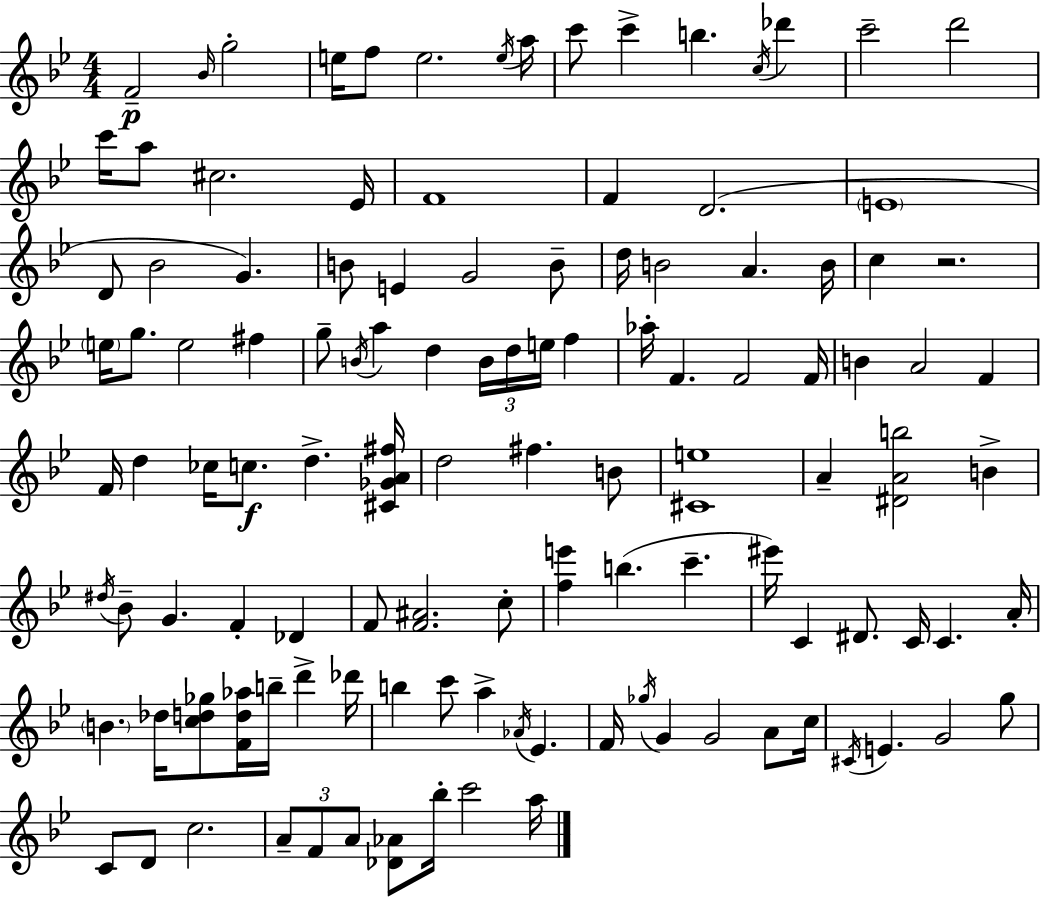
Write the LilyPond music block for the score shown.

{
  \clef treble
  \numericTimeSignature
  \time 4/4
  \key g \minor
  f'2--\p \grace { bes'16 } g''2-. | e''16 f''8 e''2. \acciaccatura { e''16 } a''16 | c'''8 c'''4-> b''4. \acciaccatura { c''16 } des'''4 | c'''2-- d'''2 | \break c'''16 a''8 cis''2. ees'16 | f'1 | f'4 d'2.( | \parenthesize e'1 | \break d'8 bes'2 g'4.) | b'8 e'4 g'2 b'8-- | d''16 b'2 a'4. b'16 | c''4 r2. | \break \parenthesize e''16 g''8. e''2 fis''4 | g''8-- \acciaccatura { b'16 } a''4 d''4 \tuplet 3/2 { b'16 d''16 e''16 } f''4 | aes''16-. f'4. f'2 f'16 | b'4 a'2 f'4 | \break f'16 d''4 ces''16 c''8.\f d''4.-> <cis' ges' a' fis''>16 | d''2 fis''4. b'8 | <cis' e''>1 | a'4-- <dis' a' b''>2 b'4-> | \break \acciaccatura { dis''16 } bes'8-- g'4. f'4-. des'4 | f'8 <f' ais'>2. c''8-. | <f'' e'''>4 b''4.( c'''4.-- | eis'''16) c'4 dis'8. c'16 c'4. a'16-. | \break \parenthesize b'4. des''16 <c'' d'' ges''>8 <f' d'' aes''>16 b''16-- d'''4-> des'''16 | b''4 c'''8 a''4-> \acciaccatura { aes'16 } ees'4. | f'16 \acciaccatura { ges''16 } g'4 g'2 a'8 c''16 | \acciaccatura { cis'16 } e'4. g'2 g''8 | \break c'8 d'8 c''2. | \tuplet 3/2 { a'8-- f'8 a'8 } <des' aes'>8 bes''16-. c'''2 a''16 | \bar "|."
}